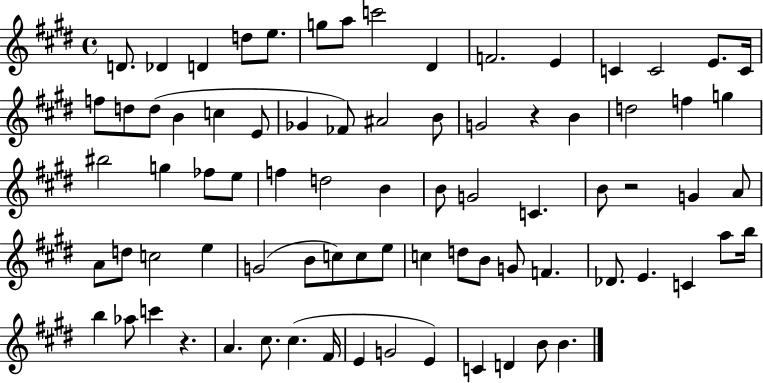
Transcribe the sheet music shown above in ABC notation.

X:1
T:
M:C
L:1/8
K:E
=D3/2 _D2 =D2 =d e3/2 | =g a =c'4 D2 | =F6 E2 | =C2 =C4 E3/2 =C/2 |
=f =d (=d B2 =c2 E | _G2 _F) ^A4 B | =G4 z2 B2 | =d4 =f2 =g2 |
^b4 =g2 _f e | =f2 =d4 B2 | B =G4 =C3 | B z4 =G2 A |
A =d =c4 e2 | (=G4 B =c) =c e | =c2 =d B =G =F3 | _D3/2 E3 =C2 a b/2 |
b2 _a =c'2 z3 | A3 c3/2 (c3 F/2 | E2 =G4 E2) | =C2 =D2 B B3 |]